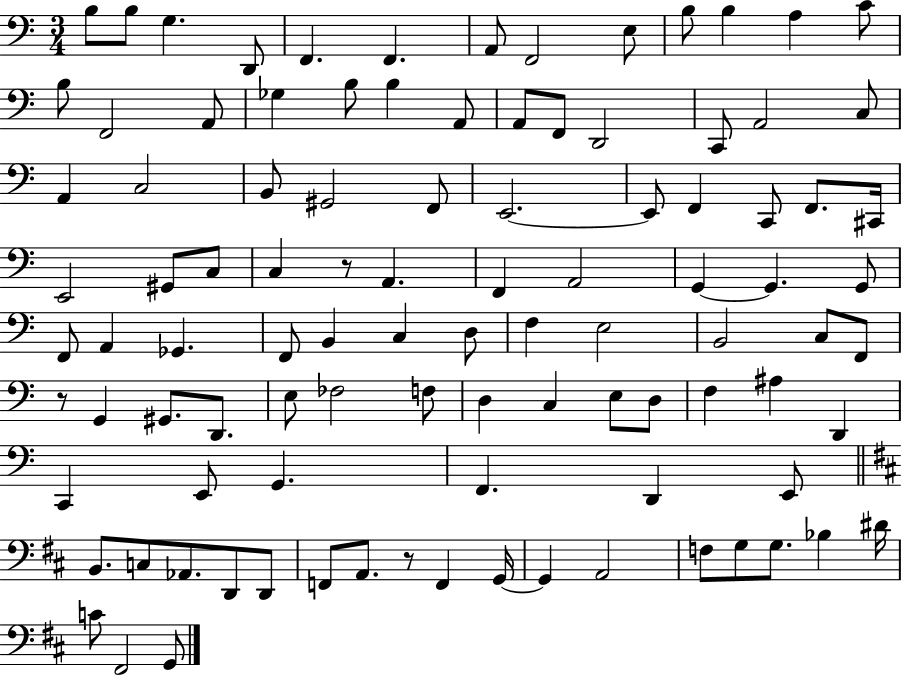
{
  \clef bass
  \numericTimeSignature
  \time 3/4
  \key c \major
  b8 b8 g4. d,8 | f,4. f,4. | a,8 f,2 e8 | b8 b4 a4 c'8 | \break b8 f,2 a,8 | ges4 b8 b4 a,8 | a,8 f,8 d,2 | c,8 a,2 c8 | \break a,4 c2 | b,8 gis,2 f,8 | e,2.~ | e,8 f,4 c,8 f,8. cis,16 | \break e,2 gis,8 c8 | c4 r8 a,4. | f,4 a,2 | g,4~ g,4. g,8 | \break f,8 a,4 ges,4. | f,8 b,4 c4 d8 | f4 e2 | b,2 c8 f,8 | \break r8 g,4 gis,8. d,8. | e8 fes2 f8 | d4 c4 e8 d8 | f4 ais4 d,4 | \break c,4 e,8 g,4. | f,4. d,4 e,8 | \bar "||" \break \key d \major b,8. c8 aes,8. d,8 d,8 | f,8 a,8. r8 f,4 g,16~ | g,4 a,2 | f8 g8 g8. bes4 dis'16 | \break c'8 fis,2 g,8 | \bar "|."
}